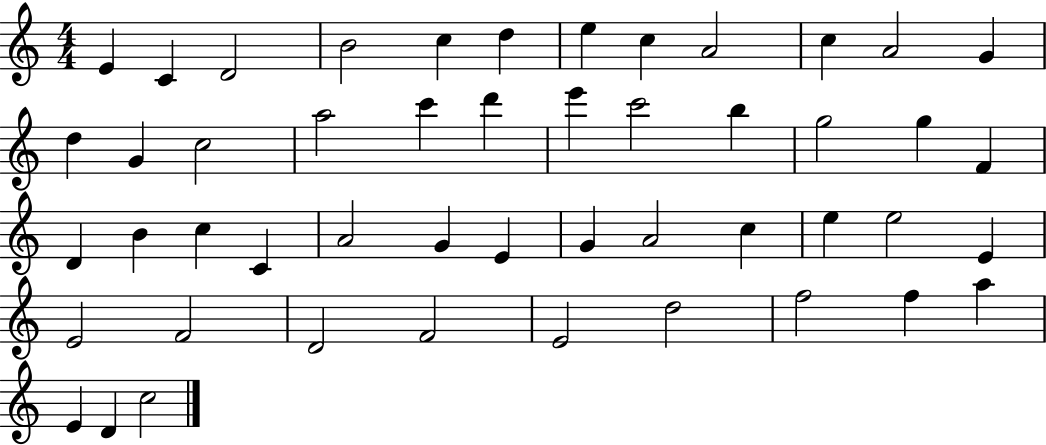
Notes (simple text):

E4/q C4/q D4/h B4/h C5/q D5/q E5/q C5/q A4/h C5/q A4/h G4/q D5/q G4/q C5/h A5/h C6/q D6/q E6/q C6/h B5/q G5/h G5/q F4/q D4/q B4/q C5/q C4/q A4/h G4/q E4/q G4/q A4/h C5/q E5/q E5/h E4/q E4/h F4/h D4/h F4/h E4/h D5/h F5/h F5/q A5/q E4/q D4/q C5/h